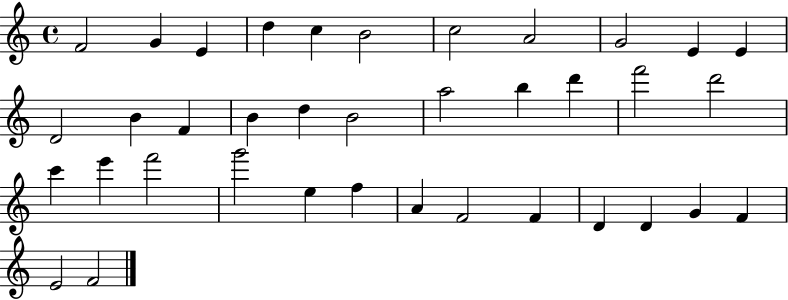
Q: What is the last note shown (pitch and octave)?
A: F4